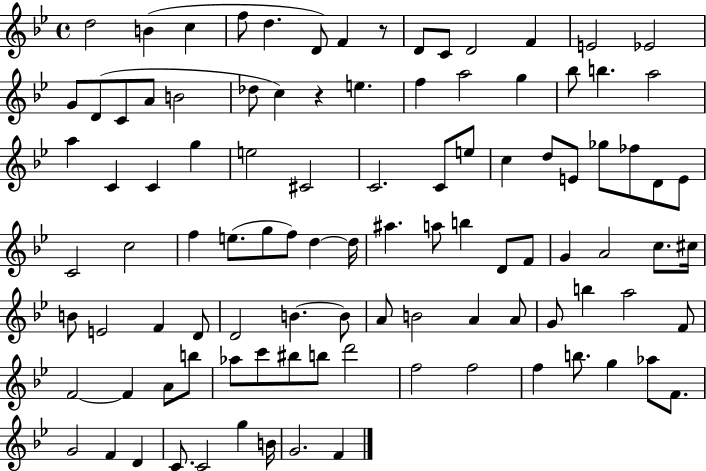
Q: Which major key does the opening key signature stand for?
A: Bb major